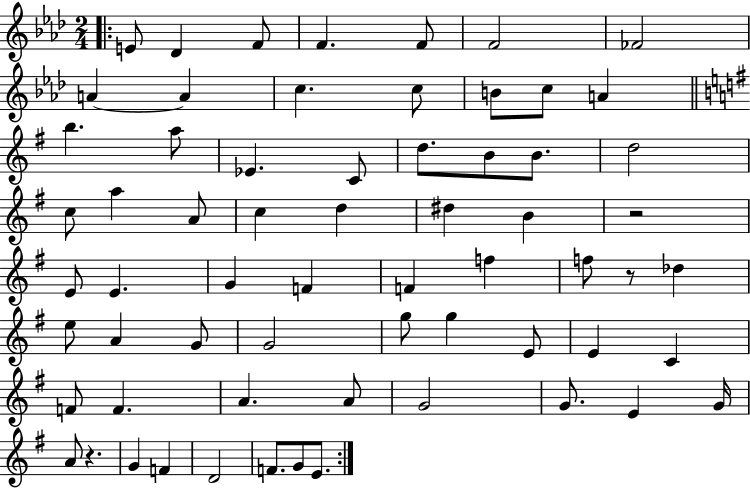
{
  \clef treble
  \numericTimeSignature
  \time 2/4
  \key aes \major
  \repeat volta 2 { \bar ".|:" e'8 des'4 f'8 | f'4. f'8 | f'2 | fes'2 | \break a'4~ a'4 | c''4. c''8 | b'8 c''8 a'4 | \bar "||" \break \key g \major b''4. a''8 | ees'4. c'8 | d''8. b'8 b'8. | d''2 | \break c''8 a''4 a'8 | c''4 d''4 | dis''4 b'4 | r2 | \break e'8 e'4. | g'4 f'4 | f'4 f''4 | f''8 r8 des''4 | \break e''8 a'4 g'8 | g'2 | g''8 g''4 e'8 | e'4 c'4 | \break f'8 f'4. | a'4. a'8 | g'2 | g'8. e'4 g'16 | \break a'8 r4. | g'4 f'4 | d'2 | f'8. g'8 e'8. | \break }
}